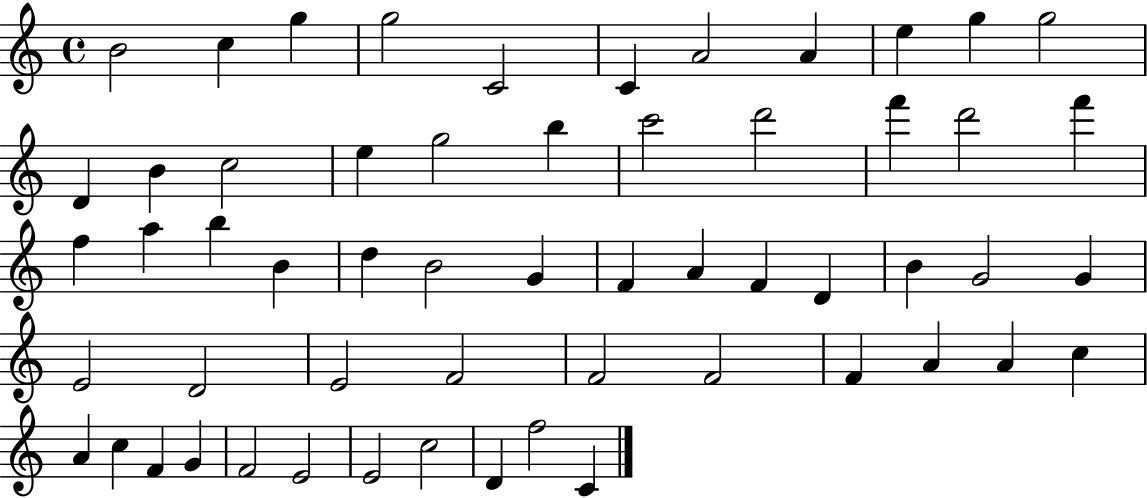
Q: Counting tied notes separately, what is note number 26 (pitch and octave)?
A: B4